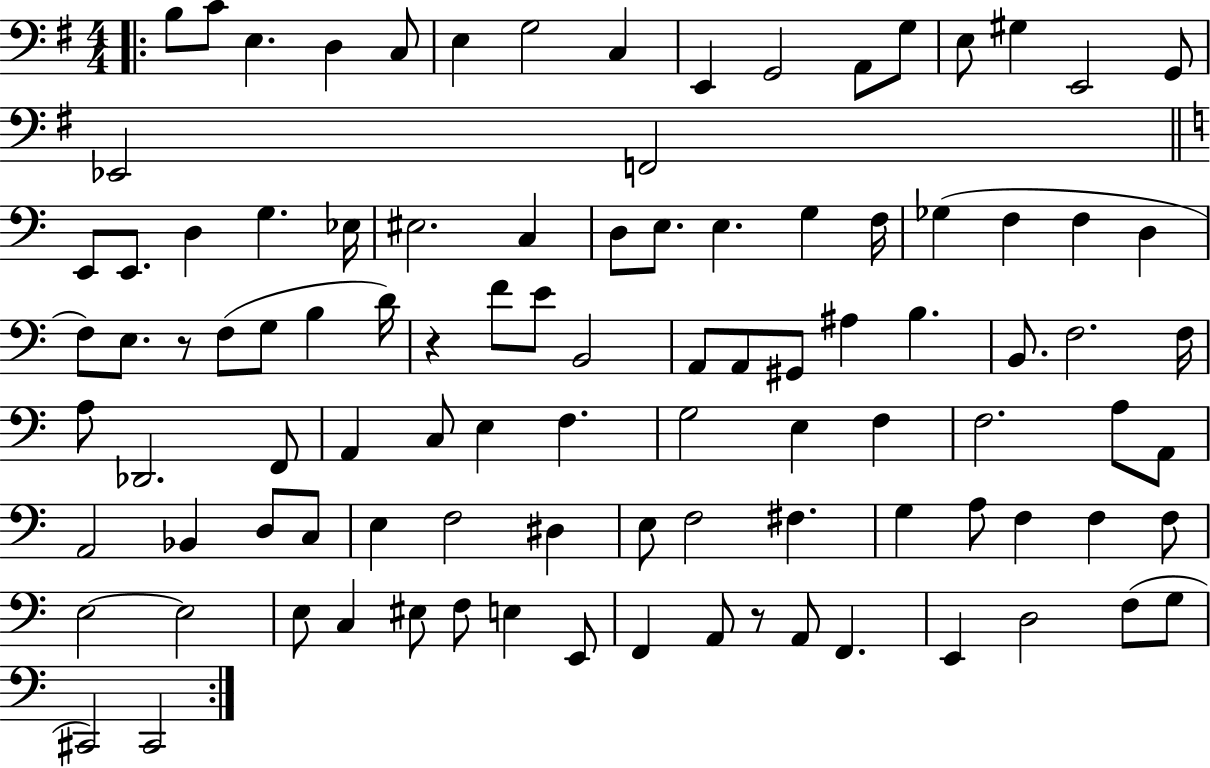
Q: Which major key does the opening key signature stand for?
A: G major